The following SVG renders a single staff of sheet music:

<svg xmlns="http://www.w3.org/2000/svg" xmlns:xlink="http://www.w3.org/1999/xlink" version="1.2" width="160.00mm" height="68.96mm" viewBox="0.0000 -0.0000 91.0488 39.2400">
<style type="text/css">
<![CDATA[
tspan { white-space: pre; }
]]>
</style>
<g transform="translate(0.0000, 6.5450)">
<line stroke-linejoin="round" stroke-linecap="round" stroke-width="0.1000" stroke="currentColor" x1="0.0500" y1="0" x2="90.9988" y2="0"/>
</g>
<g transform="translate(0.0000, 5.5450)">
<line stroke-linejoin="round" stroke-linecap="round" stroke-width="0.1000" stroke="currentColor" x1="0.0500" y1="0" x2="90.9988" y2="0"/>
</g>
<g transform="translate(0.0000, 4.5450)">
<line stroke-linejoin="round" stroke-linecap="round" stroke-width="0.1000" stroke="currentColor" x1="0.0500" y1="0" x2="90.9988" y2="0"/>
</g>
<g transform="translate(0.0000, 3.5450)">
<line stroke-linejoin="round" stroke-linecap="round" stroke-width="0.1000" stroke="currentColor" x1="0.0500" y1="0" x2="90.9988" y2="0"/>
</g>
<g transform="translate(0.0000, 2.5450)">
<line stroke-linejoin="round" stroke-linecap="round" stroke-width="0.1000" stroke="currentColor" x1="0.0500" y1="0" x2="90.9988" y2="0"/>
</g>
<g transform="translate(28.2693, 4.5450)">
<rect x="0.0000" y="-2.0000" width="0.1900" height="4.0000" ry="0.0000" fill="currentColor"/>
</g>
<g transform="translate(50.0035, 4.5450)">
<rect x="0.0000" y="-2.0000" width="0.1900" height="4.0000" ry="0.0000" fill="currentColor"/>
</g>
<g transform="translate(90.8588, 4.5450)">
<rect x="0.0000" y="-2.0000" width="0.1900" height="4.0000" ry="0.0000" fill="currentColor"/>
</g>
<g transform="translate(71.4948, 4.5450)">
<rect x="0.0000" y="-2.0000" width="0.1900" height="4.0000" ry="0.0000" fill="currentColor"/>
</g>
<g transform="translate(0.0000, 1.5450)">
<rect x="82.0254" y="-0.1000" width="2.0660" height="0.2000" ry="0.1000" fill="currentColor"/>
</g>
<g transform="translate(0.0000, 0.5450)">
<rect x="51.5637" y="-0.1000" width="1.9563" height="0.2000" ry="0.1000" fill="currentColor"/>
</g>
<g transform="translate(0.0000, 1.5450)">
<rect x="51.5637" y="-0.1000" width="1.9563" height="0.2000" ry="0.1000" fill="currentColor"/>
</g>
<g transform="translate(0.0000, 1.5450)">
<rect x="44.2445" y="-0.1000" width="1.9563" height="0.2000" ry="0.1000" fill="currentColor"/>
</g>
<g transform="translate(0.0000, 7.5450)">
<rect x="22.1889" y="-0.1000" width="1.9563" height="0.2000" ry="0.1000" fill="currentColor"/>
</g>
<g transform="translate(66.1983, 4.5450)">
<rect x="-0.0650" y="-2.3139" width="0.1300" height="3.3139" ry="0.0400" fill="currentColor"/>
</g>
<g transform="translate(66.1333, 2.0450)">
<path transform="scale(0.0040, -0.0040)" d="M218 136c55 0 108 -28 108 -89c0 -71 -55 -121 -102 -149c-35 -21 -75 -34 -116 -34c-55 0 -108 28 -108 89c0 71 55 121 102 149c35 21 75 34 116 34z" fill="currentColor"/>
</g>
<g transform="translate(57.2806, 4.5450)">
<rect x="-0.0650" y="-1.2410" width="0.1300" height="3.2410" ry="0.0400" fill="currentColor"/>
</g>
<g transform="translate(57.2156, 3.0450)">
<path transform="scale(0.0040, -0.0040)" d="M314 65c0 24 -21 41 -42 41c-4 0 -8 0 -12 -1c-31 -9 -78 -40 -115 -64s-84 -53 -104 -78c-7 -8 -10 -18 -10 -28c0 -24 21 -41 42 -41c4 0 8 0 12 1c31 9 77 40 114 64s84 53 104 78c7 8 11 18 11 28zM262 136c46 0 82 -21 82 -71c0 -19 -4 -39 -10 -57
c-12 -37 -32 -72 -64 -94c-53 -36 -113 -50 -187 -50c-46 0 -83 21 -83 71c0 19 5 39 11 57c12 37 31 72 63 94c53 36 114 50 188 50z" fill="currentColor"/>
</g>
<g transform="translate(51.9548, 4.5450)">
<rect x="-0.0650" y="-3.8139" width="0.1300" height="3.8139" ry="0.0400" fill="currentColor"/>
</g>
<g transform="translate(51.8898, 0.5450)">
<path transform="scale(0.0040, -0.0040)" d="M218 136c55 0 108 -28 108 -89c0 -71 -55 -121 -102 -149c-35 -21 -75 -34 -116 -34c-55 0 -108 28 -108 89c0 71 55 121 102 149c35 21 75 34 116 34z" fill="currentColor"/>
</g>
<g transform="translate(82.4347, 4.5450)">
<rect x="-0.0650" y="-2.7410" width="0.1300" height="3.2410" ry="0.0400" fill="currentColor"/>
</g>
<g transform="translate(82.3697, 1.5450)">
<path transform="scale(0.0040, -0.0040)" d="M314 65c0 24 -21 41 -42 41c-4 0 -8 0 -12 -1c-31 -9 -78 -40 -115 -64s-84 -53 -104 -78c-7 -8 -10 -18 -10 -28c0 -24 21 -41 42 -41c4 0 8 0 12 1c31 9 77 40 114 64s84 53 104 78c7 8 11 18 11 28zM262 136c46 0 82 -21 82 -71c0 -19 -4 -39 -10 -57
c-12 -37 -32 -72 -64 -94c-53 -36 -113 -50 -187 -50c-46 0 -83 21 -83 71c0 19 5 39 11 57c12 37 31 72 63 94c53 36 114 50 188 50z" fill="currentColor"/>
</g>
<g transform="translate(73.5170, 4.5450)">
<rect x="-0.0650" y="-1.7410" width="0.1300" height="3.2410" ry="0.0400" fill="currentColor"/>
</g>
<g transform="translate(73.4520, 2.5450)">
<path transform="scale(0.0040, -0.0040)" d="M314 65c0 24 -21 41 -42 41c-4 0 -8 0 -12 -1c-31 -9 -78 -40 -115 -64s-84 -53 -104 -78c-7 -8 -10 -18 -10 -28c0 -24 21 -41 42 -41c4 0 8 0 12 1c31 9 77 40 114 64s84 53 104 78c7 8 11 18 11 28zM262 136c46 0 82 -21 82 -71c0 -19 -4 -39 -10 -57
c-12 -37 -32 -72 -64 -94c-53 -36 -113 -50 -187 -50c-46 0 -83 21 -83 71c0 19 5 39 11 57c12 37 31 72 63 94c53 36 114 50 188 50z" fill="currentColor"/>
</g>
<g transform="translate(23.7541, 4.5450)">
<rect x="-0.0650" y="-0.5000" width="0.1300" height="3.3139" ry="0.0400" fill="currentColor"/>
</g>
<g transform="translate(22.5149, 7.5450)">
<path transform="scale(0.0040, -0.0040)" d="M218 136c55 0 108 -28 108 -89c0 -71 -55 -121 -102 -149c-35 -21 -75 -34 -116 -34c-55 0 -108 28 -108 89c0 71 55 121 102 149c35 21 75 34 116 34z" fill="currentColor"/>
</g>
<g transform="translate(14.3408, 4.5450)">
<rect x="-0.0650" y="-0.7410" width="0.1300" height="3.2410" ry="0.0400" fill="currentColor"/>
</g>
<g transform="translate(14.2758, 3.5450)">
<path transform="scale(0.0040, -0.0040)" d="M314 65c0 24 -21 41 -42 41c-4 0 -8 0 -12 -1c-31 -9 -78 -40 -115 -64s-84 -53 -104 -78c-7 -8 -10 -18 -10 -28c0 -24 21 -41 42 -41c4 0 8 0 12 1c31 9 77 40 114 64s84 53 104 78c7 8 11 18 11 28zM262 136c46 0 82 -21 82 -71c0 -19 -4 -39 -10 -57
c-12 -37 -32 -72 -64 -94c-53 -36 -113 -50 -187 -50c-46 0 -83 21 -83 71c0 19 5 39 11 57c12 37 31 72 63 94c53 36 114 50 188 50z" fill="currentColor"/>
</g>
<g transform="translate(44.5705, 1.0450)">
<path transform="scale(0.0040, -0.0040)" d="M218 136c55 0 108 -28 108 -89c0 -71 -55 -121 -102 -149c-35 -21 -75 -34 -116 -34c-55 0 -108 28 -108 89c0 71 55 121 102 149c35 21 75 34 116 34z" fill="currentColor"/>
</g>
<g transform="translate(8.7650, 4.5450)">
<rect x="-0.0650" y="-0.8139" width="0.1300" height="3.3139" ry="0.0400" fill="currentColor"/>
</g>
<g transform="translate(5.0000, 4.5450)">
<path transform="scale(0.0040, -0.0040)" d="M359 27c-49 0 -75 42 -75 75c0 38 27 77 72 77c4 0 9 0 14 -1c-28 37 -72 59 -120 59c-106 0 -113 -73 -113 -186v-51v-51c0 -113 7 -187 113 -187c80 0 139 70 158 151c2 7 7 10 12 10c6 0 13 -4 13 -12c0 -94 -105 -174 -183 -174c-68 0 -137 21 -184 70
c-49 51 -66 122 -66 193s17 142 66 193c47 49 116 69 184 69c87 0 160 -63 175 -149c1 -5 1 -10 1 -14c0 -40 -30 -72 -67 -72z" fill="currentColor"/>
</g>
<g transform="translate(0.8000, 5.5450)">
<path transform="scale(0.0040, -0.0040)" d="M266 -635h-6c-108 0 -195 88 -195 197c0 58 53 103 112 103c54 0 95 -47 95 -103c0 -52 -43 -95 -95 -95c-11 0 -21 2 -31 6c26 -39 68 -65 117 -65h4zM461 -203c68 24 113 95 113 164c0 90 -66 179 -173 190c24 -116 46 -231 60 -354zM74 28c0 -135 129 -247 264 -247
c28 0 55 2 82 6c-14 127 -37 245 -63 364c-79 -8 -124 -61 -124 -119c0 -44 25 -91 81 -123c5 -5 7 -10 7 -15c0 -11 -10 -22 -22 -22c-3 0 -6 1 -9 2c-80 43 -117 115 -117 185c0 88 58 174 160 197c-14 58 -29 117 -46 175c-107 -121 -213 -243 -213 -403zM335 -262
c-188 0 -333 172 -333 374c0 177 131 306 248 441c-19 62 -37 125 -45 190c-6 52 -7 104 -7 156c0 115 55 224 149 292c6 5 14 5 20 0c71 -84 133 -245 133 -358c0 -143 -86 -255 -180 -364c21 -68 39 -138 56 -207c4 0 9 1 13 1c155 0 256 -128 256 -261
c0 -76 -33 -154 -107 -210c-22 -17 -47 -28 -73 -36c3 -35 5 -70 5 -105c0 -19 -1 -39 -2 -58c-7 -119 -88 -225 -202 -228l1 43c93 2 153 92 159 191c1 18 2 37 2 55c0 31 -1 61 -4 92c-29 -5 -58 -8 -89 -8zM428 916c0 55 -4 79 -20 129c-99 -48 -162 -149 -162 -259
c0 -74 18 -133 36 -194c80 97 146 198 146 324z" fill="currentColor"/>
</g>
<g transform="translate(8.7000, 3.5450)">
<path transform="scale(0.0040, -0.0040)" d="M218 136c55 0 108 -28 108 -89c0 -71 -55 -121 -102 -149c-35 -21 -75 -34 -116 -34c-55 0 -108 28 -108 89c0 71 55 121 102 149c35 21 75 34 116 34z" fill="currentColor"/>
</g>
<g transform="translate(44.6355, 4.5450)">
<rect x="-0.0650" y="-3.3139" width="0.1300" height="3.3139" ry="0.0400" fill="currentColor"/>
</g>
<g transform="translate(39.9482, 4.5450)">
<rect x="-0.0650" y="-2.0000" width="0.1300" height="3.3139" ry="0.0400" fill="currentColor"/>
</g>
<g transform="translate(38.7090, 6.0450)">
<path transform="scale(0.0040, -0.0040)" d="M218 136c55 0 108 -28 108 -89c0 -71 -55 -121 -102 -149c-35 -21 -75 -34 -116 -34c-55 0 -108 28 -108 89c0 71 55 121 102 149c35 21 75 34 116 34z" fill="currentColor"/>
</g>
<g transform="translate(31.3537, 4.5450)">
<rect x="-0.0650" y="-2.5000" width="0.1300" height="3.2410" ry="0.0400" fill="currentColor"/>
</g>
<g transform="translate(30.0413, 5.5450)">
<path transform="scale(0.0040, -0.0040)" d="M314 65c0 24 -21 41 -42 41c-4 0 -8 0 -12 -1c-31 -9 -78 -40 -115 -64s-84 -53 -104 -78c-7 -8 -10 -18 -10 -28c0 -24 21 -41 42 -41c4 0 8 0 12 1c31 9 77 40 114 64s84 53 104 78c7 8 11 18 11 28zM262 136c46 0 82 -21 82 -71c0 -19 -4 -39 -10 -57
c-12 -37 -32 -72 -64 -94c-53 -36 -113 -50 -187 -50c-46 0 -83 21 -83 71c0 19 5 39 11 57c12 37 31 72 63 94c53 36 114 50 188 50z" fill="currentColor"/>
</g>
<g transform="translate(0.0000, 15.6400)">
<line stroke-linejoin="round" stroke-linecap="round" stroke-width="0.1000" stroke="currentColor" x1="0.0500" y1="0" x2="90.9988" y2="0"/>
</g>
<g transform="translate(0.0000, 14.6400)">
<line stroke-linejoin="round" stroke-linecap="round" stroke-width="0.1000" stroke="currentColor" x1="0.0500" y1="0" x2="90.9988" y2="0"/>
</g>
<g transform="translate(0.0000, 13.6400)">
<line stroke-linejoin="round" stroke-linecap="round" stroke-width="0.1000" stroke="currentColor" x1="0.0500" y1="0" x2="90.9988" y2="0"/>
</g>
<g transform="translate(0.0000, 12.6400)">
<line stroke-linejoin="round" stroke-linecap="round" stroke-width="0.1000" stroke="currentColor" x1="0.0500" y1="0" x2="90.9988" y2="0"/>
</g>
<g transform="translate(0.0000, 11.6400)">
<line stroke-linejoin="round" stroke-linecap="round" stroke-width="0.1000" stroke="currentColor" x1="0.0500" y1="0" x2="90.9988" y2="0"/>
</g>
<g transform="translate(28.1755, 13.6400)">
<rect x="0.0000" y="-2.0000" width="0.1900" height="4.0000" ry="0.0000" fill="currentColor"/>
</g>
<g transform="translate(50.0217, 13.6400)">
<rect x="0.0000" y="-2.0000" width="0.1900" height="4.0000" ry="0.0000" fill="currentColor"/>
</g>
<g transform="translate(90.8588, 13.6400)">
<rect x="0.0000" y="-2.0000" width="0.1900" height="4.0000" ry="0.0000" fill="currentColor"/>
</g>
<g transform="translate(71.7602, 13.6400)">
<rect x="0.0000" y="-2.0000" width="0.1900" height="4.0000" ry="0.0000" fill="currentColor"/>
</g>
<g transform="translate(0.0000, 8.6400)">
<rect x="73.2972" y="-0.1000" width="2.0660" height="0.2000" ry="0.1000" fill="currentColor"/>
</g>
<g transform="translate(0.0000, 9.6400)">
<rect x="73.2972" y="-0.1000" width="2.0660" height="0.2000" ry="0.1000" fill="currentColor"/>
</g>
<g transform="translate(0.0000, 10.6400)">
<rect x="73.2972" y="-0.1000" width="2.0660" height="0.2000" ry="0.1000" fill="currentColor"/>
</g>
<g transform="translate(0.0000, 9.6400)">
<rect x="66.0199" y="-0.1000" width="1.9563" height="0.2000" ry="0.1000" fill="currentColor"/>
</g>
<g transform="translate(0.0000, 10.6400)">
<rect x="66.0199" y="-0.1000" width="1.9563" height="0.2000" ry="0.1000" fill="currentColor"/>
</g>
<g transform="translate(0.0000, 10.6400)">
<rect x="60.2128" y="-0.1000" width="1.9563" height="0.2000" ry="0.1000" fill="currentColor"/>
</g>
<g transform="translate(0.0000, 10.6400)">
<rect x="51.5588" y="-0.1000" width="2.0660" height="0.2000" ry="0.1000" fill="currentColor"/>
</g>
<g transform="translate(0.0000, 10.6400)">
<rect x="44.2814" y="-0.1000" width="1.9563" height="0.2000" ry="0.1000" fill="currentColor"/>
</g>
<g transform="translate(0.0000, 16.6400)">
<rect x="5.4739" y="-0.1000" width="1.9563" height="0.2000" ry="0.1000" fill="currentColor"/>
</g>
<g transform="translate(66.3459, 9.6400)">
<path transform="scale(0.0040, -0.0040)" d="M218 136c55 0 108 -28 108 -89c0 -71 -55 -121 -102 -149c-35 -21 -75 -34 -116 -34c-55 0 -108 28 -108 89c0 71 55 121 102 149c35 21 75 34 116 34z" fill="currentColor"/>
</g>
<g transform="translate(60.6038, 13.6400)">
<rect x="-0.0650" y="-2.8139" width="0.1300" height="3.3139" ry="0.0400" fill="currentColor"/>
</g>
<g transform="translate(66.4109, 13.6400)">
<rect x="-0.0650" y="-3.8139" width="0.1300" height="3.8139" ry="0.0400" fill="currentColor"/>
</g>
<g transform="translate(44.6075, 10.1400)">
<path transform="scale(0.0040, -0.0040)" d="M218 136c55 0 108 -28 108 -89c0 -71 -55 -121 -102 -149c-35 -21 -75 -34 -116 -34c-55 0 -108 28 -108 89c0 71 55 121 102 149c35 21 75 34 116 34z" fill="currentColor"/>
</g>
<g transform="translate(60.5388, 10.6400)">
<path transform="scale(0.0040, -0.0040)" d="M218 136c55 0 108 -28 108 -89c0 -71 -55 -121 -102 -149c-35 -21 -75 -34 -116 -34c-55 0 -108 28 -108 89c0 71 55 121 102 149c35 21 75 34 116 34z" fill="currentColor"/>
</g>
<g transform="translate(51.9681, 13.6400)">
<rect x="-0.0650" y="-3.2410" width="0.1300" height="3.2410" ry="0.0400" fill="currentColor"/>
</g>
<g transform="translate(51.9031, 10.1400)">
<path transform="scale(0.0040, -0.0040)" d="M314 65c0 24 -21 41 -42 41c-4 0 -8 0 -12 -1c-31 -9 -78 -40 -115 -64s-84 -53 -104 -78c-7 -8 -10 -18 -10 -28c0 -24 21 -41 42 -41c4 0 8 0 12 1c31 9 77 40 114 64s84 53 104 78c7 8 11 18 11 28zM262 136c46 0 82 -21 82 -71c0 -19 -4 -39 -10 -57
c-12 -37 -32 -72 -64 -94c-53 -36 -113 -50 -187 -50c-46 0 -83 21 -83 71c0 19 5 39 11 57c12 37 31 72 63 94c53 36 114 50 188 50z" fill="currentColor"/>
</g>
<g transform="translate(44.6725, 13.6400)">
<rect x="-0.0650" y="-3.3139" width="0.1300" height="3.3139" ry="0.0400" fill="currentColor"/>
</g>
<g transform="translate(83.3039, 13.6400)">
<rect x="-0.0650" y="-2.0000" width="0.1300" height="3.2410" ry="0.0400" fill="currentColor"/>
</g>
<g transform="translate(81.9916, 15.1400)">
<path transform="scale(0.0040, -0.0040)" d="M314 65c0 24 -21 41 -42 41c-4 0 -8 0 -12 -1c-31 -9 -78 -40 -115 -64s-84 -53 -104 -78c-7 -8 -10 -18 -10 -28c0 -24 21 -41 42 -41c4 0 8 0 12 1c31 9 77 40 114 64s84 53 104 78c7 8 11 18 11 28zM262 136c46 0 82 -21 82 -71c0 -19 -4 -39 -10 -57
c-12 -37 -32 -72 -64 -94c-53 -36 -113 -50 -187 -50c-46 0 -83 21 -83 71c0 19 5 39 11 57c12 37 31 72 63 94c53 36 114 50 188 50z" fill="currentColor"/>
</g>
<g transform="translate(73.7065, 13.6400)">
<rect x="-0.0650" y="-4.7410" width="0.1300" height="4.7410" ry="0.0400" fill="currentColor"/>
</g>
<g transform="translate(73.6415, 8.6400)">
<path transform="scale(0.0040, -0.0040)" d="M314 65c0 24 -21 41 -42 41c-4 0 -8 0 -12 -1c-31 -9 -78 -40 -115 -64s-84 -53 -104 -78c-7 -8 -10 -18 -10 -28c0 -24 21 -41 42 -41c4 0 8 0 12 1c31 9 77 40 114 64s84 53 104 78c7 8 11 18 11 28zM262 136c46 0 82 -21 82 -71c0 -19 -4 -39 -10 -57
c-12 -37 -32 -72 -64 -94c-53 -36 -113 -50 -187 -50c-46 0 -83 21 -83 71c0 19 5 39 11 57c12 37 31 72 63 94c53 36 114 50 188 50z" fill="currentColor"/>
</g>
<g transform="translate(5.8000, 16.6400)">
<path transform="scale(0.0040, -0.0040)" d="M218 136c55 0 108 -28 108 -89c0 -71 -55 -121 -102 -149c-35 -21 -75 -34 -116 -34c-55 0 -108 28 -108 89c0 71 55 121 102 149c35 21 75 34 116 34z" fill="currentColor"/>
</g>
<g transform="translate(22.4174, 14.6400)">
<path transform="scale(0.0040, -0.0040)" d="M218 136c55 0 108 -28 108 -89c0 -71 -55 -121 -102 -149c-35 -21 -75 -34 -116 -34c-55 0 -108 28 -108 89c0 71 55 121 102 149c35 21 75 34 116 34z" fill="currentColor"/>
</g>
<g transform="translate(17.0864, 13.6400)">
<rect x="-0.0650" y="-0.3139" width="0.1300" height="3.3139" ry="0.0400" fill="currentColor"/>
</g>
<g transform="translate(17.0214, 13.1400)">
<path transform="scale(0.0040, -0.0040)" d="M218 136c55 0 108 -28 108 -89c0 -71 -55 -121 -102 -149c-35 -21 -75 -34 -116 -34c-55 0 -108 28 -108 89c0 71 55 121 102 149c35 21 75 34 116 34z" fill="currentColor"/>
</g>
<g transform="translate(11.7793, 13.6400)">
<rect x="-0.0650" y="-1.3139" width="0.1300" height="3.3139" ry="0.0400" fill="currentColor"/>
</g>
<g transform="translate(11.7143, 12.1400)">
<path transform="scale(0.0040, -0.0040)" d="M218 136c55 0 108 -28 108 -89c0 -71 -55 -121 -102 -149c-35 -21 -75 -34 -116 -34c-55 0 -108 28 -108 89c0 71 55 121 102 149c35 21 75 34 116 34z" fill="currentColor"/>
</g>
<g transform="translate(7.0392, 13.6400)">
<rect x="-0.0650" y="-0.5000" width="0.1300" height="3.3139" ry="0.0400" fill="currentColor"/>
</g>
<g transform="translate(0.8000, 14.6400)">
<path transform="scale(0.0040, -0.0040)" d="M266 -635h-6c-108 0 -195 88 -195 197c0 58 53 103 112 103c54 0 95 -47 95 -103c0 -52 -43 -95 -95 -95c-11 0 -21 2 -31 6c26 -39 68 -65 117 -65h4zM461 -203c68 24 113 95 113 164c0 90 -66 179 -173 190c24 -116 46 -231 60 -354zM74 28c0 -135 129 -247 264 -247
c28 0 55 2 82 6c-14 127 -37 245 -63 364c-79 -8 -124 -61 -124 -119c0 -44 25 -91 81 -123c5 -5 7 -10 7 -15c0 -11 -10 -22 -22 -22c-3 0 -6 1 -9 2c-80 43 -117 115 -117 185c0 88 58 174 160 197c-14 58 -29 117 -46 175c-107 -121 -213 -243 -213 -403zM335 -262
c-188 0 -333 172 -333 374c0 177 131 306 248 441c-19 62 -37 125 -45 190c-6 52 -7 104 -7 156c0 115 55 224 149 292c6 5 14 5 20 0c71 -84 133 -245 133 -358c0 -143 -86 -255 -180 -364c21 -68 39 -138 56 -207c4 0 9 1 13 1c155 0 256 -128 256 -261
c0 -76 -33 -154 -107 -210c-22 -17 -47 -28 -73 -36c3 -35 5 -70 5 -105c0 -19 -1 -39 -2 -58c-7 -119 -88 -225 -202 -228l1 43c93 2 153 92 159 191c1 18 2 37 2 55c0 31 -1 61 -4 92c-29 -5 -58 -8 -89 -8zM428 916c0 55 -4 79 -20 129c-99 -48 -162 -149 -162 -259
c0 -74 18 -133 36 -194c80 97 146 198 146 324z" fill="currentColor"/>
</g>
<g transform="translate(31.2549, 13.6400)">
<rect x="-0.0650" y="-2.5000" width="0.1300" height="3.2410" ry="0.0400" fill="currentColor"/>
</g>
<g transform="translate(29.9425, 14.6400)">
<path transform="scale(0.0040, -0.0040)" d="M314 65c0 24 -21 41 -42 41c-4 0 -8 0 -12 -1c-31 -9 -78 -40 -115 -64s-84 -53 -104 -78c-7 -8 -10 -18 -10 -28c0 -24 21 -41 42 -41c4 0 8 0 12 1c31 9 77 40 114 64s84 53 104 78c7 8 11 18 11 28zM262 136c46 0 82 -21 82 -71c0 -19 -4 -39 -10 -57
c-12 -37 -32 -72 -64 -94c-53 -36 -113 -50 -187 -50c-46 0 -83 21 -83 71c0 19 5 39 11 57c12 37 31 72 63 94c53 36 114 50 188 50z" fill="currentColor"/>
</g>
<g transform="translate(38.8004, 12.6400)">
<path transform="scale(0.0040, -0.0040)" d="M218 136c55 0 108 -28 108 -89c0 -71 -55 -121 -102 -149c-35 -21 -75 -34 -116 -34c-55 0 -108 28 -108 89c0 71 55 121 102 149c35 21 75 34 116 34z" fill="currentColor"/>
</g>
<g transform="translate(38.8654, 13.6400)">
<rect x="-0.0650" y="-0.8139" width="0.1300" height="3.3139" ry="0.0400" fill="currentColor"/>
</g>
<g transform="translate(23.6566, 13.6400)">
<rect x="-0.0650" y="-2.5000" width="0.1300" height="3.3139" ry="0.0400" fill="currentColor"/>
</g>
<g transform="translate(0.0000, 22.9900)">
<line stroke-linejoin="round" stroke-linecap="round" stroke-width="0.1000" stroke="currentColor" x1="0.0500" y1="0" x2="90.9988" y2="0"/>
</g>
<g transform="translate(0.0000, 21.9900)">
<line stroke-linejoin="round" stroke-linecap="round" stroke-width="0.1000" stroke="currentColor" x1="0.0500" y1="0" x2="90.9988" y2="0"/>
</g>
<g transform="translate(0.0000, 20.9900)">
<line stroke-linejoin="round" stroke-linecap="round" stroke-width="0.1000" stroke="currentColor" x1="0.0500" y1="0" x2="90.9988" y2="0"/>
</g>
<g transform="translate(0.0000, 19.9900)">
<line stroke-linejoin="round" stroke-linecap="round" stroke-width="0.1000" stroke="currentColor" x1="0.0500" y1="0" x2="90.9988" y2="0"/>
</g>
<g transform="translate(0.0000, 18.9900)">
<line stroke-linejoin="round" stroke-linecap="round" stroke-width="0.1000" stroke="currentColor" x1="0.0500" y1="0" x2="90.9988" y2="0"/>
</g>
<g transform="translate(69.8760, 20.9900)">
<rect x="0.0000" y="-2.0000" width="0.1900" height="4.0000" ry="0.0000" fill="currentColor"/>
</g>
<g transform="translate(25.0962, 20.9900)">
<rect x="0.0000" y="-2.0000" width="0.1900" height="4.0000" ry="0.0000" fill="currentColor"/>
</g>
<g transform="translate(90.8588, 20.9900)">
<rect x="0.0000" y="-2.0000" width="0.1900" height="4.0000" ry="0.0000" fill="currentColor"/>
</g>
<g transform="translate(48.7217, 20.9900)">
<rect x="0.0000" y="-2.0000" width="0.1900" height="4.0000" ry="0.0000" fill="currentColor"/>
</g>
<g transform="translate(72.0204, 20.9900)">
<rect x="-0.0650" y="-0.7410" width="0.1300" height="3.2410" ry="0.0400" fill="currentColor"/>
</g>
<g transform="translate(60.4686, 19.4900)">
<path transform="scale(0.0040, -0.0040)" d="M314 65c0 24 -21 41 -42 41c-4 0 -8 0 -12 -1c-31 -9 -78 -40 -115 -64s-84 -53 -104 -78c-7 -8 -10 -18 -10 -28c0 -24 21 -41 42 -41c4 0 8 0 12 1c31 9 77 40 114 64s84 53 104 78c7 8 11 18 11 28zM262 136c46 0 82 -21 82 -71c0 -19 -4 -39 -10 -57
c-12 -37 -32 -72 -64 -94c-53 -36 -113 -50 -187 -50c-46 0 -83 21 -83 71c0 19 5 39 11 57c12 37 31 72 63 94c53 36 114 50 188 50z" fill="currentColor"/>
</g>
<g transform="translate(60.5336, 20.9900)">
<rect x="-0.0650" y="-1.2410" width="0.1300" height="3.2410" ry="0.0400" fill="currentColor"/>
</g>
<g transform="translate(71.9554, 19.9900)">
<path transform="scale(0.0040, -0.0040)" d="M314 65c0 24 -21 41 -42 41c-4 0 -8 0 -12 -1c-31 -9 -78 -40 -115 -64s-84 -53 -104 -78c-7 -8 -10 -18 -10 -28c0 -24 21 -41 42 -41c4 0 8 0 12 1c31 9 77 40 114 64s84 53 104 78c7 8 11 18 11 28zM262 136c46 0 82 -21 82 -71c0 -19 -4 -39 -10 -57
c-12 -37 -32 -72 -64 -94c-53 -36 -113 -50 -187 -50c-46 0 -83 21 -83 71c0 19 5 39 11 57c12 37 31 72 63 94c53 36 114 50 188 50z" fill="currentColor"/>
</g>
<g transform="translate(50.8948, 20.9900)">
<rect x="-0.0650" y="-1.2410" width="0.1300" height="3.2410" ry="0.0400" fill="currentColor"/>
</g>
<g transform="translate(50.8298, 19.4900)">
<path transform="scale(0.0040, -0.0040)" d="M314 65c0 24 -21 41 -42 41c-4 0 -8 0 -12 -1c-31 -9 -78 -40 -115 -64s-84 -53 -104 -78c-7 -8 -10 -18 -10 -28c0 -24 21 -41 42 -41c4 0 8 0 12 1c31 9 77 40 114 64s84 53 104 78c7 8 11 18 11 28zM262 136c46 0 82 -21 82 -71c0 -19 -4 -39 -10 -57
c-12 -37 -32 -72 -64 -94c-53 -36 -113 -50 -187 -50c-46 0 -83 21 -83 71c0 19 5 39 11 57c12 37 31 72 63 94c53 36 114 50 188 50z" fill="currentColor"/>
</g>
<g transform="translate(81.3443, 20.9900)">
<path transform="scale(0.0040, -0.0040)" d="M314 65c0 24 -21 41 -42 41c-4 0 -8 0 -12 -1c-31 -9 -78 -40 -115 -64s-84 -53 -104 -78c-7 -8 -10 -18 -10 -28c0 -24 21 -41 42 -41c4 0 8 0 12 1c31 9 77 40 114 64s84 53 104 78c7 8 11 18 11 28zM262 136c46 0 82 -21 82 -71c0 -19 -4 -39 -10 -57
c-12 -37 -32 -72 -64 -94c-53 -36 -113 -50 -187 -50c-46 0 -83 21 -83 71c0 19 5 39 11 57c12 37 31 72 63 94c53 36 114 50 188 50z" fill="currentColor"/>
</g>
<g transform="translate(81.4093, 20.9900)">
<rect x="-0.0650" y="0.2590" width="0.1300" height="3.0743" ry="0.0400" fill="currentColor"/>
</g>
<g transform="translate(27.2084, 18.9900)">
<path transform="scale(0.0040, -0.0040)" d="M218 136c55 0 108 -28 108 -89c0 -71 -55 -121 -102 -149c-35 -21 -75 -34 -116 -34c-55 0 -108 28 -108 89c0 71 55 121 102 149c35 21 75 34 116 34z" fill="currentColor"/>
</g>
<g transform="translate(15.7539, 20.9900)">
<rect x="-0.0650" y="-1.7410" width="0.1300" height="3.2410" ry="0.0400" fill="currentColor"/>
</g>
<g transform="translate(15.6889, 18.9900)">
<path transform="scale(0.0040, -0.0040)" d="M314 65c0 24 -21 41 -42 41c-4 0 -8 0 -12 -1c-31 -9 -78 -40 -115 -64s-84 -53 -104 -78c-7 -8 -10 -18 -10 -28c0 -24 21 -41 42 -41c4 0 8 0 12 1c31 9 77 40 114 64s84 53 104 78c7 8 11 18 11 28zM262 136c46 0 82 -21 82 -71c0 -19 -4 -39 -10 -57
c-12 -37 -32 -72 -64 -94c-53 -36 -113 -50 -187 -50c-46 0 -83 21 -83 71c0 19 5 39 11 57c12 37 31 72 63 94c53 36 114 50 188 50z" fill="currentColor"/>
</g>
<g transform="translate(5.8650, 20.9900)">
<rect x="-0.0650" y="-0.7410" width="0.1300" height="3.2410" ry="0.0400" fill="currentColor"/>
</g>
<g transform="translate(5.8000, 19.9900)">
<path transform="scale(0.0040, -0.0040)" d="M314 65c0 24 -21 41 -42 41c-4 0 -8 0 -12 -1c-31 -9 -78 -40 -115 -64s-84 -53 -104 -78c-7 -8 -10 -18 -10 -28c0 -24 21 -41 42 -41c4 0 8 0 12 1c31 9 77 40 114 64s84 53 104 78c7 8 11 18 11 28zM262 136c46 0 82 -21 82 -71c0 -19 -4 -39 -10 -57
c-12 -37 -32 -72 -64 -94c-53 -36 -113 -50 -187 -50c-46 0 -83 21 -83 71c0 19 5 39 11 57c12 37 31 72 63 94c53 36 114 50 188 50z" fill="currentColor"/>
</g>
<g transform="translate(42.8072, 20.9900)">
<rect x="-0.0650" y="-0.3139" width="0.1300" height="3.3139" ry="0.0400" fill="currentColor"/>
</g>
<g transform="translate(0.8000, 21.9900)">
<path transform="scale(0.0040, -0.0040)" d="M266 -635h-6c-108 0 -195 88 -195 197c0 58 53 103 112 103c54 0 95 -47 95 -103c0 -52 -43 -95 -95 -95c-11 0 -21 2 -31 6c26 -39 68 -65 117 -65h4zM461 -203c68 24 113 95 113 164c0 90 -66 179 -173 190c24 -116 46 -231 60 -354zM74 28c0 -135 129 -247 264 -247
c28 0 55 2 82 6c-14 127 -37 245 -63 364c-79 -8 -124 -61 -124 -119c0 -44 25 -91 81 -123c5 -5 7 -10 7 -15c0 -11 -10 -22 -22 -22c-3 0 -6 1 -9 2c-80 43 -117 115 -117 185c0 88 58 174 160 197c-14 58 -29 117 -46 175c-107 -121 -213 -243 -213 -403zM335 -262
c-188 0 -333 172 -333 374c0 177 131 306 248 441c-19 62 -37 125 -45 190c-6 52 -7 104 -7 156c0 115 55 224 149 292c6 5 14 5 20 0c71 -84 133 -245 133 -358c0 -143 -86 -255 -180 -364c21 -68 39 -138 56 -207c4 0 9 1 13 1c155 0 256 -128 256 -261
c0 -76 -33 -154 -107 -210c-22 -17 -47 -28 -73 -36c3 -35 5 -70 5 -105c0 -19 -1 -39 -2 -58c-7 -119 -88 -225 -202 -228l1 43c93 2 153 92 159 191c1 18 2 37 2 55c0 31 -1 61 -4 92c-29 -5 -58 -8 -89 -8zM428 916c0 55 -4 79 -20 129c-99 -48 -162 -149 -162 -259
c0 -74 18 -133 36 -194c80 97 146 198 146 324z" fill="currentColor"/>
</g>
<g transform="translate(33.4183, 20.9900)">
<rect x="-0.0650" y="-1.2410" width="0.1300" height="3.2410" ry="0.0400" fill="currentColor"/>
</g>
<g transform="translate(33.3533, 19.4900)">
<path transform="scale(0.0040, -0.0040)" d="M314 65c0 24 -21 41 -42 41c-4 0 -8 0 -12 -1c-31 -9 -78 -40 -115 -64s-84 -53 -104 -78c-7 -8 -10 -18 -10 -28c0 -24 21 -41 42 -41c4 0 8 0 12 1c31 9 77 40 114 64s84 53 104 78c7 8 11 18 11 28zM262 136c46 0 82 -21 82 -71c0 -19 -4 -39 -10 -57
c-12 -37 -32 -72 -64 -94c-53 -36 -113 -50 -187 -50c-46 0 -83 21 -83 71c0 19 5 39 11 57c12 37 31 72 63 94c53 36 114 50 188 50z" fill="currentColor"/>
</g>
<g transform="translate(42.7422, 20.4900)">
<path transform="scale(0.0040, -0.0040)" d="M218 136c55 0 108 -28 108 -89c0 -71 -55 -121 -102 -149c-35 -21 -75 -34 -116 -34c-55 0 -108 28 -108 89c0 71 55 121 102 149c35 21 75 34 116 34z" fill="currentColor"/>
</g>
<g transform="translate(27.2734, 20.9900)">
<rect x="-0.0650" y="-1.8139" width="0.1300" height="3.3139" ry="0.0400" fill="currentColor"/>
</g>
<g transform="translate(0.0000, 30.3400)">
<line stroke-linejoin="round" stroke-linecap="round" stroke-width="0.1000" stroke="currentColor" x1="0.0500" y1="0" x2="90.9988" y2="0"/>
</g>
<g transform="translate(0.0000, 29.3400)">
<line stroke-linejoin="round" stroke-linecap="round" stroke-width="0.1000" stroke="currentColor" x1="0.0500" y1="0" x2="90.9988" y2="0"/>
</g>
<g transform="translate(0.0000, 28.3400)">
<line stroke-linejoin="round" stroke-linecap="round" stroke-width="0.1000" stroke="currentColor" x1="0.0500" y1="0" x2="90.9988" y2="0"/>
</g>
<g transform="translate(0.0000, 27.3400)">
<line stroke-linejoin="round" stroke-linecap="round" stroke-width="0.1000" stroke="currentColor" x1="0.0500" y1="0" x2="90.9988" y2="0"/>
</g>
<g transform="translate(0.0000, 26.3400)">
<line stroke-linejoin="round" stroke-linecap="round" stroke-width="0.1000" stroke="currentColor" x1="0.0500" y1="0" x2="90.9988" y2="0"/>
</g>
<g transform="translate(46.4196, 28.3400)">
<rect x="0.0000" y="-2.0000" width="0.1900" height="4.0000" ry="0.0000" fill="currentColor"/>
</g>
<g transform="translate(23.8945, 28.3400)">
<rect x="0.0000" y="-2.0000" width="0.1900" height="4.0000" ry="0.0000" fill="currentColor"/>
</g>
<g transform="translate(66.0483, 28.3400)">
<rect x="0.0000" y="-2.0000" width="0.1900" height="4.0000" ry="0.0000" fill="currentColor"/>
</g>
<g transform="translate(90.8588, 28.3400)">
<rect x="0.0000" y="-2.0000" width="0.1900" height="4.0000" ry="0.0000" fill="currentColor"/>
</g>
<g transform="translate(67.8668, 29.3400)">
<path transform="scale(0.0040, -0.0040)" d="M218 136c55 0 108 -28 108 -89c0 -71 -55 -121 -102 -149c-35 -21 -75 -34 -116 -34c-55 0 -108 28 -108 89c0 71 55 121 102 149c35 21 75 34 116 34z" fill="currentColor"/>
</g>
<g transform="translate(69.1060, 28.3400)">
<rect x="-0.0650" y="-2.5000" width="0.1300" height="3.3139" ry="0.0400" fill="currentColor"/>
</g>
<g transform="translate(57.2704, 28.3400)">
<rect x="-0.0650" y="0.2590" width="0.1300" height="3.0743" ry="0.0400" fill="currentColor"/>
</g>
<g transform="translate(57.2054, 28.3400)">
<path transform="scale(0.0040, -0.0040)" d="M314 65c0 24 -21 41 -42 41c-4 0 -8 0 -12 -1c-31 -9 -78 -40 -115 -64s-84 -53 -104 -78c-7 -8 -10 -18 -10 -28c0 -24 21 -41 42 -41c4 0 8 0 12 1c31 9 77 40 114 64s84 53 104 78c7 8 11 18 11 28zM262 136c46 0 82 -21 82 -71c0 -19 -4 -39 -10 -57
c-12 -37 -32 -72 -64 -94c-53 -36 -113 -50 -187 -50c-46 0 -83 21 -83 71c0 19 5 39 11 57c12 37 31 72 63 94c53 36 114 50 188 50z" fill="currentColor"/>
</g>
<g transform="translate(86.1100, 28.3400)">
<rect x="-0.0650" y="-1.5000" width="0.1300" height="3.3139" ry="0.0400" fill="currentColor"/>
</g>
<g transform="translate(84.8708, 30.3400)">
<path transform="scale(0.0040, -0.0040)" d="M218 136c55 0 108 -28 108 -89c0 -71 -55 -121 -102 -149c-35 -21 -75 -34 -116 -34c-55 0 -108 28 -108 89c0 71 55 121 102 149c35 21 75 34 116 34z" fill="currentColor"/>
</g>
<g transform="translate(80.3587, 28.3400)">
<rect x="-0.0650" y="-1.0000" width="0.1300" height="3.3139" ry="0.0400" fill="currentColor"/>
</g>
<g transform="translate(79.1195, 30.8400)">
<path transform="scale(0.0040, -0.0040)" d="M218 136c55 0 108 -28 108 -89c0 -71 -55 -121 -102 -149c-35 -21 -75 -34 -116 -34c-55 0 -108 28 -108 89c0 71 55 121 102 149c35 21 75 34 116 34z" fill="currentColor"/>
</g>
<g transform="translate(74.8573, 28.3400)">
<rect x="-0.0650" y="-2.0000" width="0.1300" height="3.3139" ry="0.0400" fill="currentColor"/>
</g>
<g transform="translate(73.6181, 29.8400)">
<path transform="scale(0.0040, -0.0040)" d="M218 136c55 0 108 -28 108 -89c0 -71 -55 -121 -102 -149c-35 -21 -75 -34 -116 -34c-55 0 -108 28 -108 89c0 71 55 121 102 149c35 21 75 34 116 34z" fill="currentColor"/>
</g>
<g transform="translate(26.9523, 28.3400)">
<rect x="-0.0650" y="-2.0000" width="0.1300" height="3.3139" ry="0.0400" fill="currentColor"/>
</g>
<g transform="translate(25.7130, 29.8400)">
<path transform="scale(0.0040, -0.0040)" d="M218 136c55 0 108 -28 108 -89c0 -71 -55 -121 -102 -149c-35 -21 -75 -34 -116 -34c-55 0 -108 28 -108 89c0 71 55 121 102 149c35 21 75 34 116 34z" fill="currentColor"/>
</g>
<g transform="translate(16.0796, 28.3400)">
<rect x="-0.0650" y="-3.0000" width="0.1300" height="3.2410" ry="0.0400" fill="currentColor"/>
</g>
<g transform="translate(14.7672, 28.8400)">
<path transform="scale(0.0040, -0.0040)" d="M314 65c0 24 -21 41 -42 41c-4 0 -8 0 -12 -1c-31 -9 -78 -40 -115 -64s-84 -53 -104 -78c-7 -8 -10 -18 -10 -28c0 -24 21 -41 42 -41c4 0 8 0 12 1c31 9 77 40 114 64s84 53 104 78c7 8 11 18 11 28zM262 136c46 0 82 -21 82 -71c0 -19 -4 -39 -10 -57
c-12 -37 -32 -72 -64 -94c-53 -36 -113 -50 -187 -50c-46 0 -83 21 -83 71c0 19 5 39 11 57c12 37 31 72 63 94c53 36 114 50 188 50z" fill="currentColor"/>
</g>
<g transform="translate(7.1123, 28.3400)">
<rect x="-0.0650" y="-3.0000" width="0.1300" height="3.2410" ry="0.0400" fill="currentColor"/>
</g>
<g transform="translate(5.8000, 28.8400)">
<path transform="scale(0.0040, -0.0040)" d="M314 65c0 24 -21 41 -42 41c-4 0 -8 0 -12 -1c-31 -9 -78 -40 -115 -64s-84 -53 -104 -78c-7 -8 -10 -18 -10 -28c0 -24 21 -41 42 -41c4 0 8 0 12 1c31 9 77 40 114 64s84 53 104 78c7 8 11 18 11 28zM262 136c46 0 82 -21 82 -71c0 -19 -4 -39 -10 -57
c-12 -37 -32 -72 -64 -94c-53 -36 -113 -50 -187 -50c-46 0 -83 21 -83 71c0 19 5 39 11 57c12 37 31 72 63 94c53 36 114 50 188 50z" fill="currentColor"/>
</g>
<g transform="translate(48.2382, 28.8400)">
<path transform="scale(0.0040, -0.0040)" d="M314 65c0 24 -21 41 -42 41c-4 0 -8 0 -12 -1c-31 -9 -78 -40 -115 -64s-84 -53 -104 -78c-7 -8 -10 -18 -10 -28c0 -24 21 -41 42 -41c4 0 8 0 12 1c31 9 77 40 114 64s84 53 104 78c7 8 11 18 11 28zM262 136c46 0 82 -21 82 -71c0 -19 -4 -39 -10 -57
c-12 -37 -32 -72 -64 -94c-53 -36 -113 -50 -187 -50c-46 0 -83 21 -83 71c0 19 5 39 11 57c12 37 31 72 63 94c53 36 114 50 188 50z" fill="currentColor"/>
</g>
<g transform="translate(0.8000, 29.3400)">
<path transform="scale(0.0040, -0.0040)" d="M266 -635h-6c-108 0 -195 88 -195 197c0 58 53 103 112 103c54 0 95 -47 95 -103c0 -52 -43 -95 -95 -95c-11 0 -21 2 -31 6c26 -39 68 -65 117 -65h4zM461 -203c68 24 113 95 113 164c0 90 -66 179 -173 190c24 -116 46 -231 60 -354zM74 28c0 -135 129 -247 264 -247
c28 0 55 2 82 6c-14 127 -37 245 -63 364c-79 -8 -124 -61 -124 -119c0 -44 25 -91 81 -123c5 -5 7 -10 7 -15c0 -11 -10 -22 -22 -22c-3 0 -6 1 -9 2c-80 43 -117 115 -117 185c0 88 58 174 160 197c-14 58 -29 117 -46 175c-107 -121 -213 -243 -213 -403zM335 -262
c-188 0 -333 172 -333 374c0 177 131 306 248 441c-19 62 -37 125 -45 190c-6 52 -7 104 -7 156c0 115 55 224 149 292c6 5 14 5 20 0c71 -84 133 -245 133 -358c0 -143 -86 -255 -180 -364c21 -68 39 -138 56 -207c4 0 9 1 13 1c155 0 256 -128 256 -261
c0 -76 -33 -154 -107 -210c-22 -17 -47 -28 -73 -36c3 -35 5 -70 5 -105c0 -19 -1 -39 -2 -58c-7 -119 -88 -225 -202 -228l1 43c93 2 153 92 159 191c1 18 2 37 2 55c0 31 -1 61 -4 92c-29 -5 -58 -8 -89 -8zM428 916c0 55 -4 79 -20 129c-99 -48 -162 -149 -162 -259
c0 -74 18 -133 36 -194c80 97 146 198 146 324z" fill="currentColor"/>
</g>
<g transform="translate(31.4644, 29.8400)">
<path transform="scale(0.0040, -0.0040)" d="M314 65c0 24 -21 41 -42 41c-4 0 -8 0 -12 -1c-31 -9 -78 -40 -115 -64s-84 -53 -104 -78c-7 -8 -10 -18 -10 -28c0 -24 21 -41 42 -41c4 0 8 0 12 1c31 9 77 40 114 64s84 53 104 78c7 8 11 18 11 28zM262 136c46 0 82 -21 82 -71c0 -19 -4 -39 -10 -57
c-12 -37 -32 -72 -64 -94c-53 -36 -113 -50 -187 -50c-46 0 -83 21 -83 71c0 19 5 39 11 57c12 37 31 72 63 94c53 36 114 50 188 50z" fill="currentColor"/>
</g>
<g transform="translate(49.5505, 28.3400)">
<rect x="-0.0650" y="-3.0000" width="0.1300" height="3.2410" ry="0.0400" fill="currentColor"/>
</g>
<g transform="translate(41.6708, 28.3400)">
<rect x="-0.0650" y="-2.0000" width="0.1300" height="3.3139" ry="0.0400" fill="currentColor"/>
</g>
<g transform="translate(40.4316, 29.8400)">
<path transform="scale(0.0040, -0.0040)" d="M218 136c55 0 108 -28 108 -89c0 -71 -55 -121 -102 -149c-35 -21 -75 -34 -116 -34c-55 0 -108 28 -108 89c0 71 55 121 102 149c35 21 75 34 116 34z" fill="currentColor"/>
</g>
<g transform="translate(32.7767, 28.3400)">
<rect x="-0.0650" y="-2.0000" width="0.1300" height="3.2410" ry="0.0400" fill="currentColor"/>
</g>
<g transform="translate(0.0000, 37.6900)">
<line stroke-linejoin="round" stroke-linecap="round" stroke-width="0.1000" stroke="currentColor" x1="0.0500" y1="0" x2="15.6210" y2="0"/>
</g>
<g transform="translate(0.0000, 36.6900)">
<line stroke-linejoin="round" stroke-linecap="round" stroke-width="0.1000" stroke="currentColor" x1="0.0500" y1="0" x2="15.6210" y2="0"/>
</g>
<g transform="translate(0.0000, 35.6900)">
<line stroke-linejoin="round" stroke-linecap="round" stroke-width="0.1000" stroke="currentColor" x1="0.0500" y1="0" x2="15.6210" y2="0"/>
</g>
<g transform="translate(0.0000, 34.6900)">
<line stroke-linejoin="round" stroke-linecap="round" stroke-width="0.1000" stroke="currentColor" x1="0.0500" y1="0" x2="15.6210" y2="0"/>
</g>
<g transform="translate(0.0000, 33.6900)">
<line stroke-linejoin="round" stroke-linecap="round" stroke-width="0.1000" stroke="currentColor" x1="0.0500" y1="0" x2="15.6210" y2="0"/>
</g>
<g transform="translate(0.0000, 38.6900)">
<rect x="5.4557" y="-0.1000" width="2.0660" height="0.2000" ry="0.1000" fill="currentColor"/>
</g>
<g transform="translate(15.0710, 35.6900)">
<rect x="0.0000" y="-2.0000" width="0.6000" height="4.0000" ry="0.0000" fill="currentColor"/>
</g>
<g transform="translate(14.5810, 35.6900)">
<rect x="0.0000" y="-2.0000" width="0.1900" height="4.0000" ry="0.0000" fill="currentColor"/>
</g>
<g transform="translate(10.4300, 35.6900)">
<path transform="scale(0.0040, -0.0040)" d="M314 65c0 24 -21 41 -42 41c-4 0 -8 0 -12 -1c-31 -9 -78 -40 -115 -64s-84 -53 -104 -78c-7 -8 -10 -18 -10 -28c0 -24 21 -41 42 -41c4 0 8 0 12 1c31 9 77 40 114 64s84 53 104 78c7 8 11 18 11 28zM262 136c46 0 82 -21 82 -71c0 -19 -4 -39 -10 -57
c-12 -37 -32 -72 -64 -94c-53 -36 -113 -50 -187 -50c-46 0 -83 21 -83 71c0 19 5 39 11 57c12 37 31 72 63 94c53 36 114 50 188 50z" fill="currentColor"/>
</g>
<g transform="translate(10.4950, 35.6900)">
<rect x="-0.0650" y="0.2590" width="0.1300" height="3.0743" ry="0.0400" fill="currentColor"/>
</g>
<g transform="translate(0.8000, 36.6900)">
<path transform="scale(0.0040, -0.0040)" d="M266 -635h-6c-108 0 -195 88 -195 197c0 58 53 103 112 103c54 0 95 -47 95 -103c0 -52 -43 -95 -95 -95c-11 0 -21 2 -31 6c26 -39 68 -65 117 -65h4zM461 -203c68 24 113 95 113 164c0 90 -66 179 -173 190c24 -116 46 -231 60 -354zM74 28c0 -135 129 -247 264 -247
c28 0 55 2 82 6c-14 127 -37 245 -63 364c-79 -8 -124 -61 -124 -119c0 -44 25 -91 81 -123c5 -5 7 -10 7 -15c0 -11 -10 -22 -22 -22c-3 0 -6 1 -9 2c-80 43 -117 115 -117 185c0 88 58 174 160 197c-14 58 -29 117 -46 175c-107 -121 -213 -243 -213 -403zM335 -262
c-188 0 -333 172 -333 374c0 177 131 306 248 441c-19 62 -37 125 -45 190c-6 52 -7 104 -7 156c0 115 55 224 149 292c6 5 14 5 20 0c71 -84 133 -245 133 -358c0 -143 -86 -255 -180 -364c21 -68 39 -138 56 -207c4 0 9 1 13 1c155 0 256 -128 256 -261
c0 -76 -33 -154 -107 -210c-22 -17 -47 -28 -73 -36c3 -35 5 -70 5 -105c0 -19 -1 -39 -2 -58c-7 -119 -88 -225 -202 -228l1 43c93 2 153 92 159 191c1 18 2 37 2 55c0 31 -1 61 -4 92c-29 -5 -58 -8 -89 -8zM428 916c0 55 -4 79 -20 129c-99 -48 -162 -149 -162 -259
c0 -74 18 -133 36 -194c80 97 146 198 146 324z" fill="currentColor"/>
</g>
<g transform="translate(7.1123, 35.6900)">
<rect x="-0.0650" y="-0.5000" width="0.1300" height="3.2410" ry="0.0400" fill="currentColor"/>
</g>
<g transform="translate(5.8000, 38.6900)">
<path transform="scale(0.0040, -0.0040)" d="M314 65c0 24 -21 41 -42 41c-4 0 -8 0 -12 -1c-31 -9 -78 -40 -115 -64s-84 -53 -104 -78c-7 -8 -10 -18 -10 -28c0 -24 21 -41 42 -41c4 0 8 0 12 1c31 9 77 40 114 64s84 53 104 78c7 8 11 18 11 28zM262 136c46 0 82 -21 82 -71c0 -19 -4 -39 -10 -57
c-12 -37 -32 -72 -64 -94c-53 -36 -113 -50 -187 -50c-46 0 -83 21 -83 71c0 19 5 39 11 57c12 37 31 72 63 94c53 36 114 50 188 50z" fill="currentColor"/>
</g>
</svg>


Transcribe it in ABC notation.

X:1
T:
M:C
L:1/8
K:C
d2 d4 C2 | G4 F2 b2 | c'2 e4 g2 | f4 a4 |
C2 e2 c2 G2 | G4 d2 b2 | b4 a2 c'2 | e'4 F4 |
d4 f4 | f2 e4 c2 | e4 e4 | d4 B4 |
A4 A4 | F2 F4 F2 | A4 B4 | G2 F2 D2 E2 |
C4 B4 |]